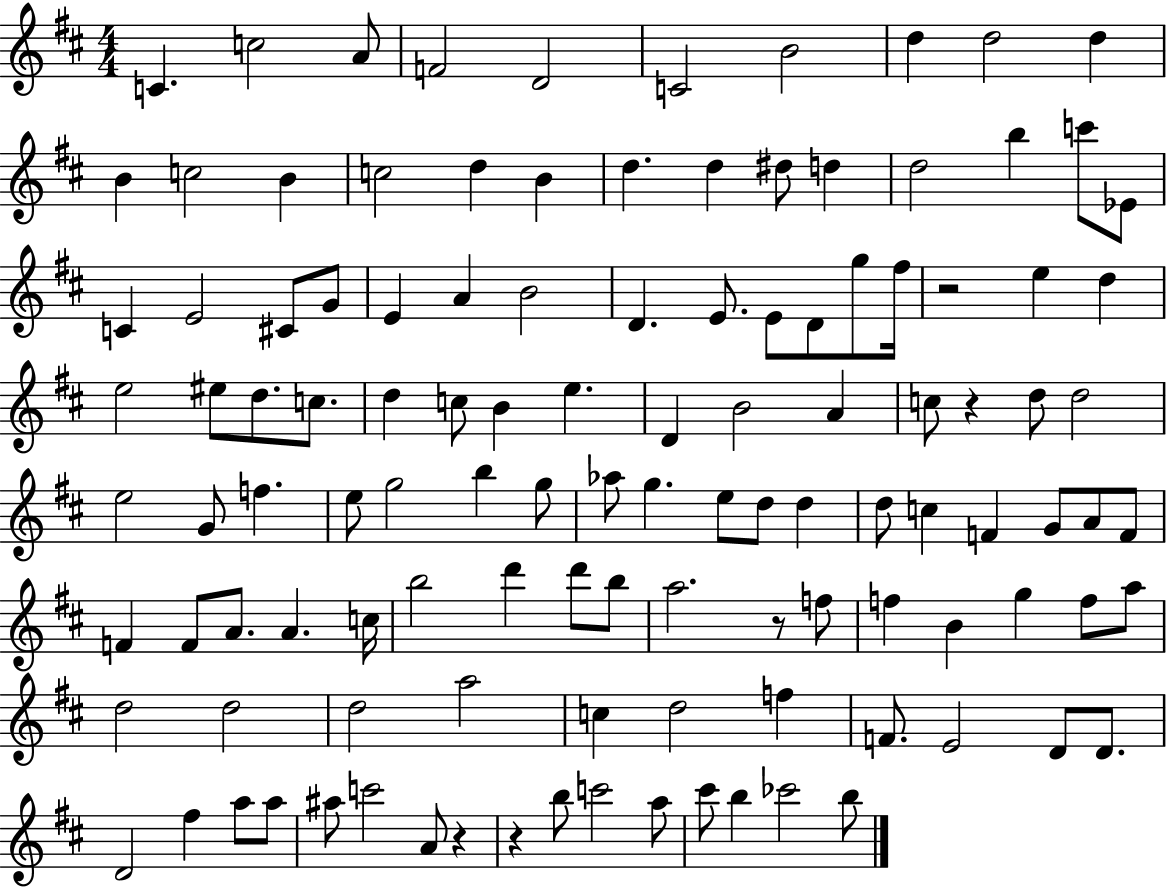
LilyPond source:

{
  \clef treble
  \numericTimeSignature
  \time 4/4
  \key d \major
  c'4. c''2 a'8 | f'2 d'2 | c'2 b'2 | d''4 d''2 d''4 | \break b'4 c''2 b'4 | c''2 d''4 b'4 | d''4. d''4 dis''8 d''4 | d''2 b''4 c'''8 ees'8 | \break c'4 e'2 cis'8 g'8 | e'4 a'4 b'2 | d'4. e'8. e'8 d'8 g''8 fis''16 | r2 e''4 d''4 | \break e''2 eis''8 d''8. c''8. | d''4 c''8 b'4 e''4. | d'4 b'2 a'4 | c''8 r4 d''8 d''2 | \break e''2 g'8 f''4. | e''8 g''2 b''4 g''8 | aes''8 g''4. e''8 d''8 d''4 | d''8 c''4 f'4 g'8 a'8 f'8 | \break f'4 f'8 a'8. a'4. c''16 | b''2 d'''4 d'''8 b''8 | a''2. r8 f''8 | f''4 b'4 g''4 f''8 a''8 | \break d''2 d''2 | d''2 a''2 | c''4 d''2 f''4 | f'8. e'2 d'8 d'8. | \break d'2 fis''4 a''8 a''8 | ais''8 c'''2 a'8 r4 | r4 b''8 c'''2 a''8 | cis'''8 b''4 ces'''2 b''8 | \break \bar "|."
}